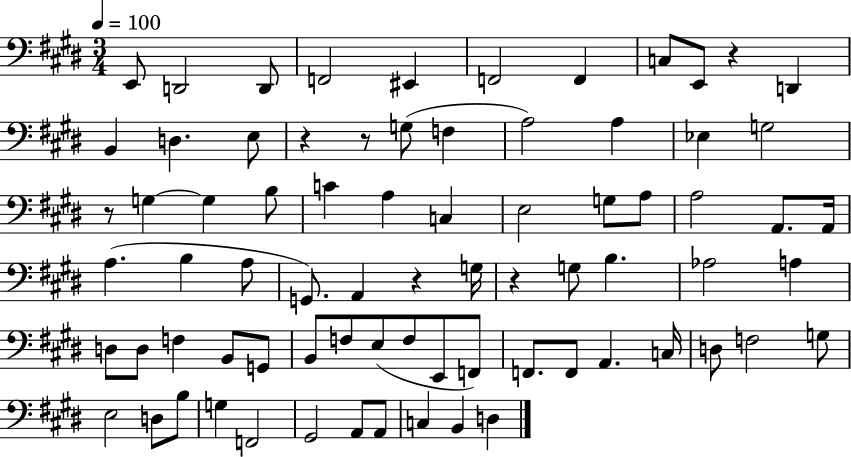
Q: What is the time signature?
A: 3/4